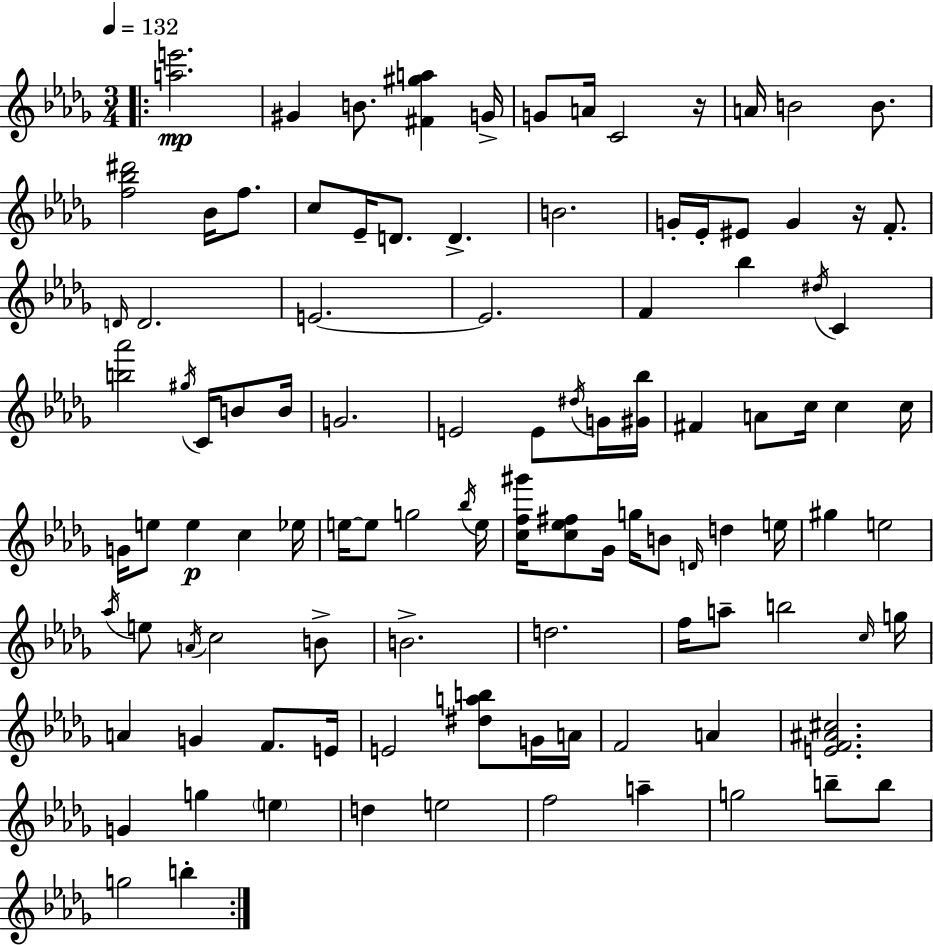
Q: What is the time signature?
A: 3/4